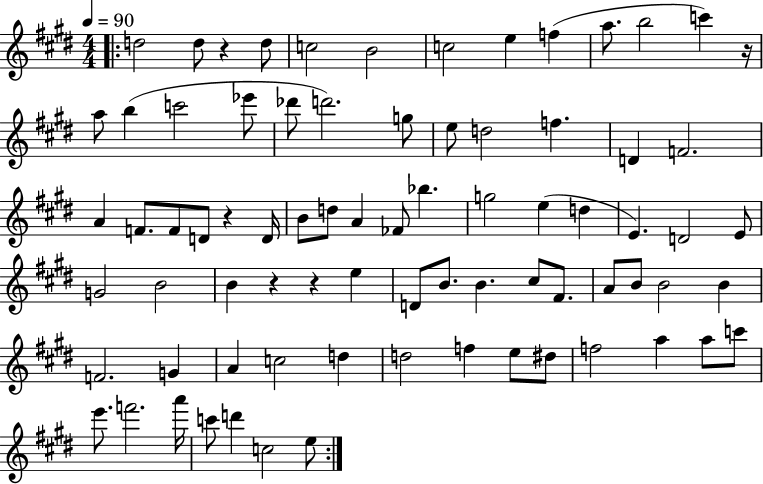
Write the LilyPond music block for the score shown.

{
  \clef treble
  \numericTimeSignature
  \time 4/4
  \key e \major
  \tempo 4 = 90
  \repeat volta 2 { \bar ".|:" d''2 d''8 r4 d''8 | c''2 b'2 | c''2 e''4 f''4( | a''8. b''2 c'''4) r16 | \break a''8 b''4( c'''2 ees'''8 | des'''8 d'''2.) g''8 | e''8 d''2 f''4. | d'4 f'2. | \break a'4 f'8. f'8 d'8 r4 d'16 | b'8 d''8 a'4 fes'8 bes''4. | g''2 e''4( d''4 | e'4.) d'2 e'8 | \break g'2 b'2 | b'4 r4 r4 e''4 | d'8 b'8. b'4. cis''8 fis'8. | a'8 b'8 b'2 b'4 | \break f'2. g'4 | a'4 c''2 d''4 | d''2 f''4 e''8 dis''8 | f''2 a''4 a''8 c'''8 | \break e'''8. f'''2. a'''16 | c'''8 d'''4 c''2 e''8 | }
}